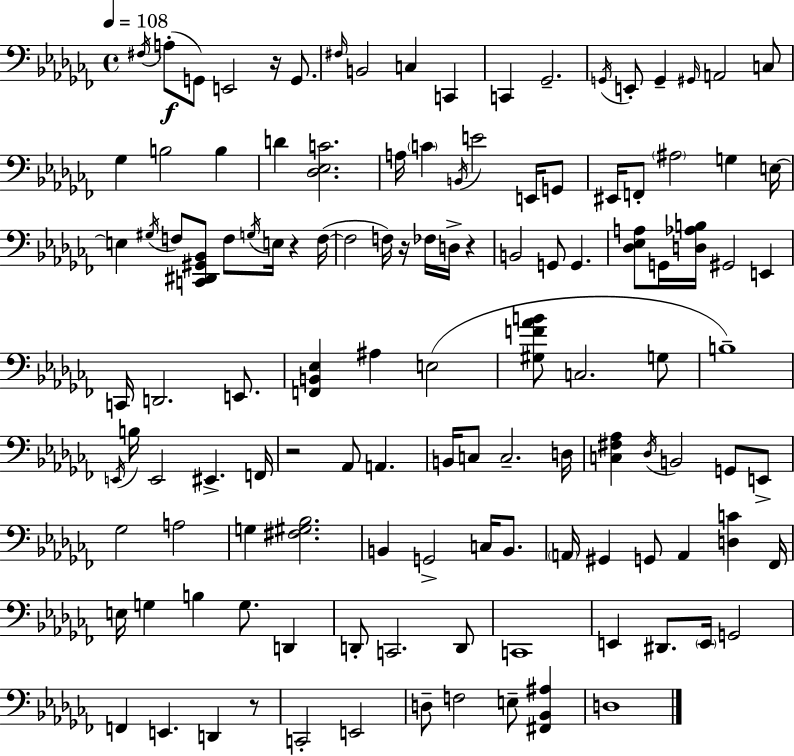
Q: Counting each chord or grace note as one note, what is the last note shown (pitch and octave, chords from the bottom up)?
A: D3